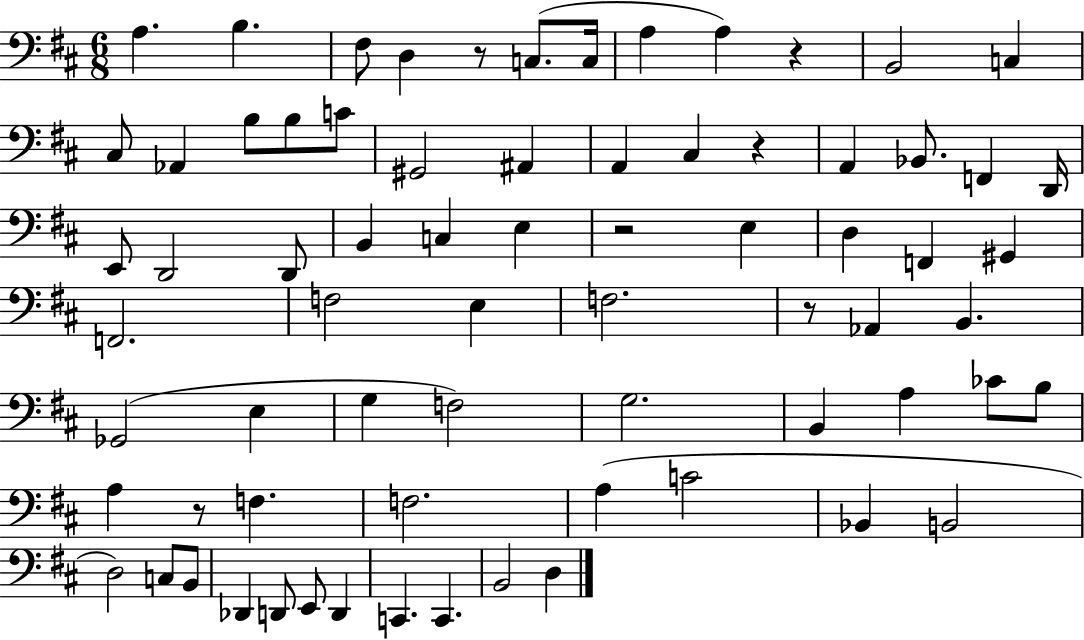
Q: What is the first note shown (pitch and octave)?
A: A3